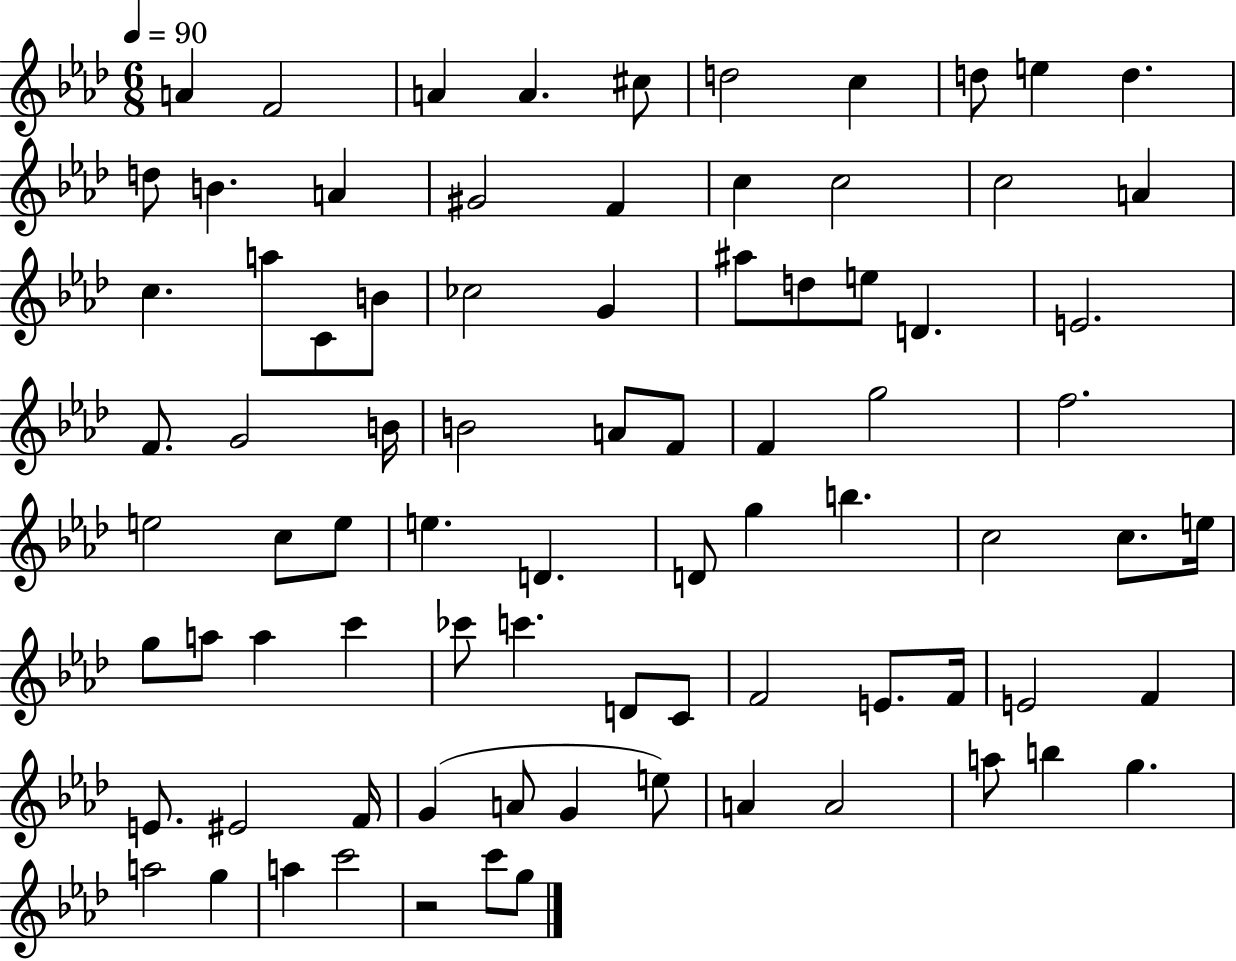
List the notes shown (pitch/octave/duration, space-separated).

A4/q F4/h A4/q A4/q. C#5/e D5/h C5/q D5/e E5/q D5/q. D5/e B4/q. A4/q G#4/h F4/q C5/q C5/h C5/h A4/q C5/q. A5/e C4/e B4/e Cb5/h G4/q A#5/e D5/e E5/e D4/q. E4/h. F4/e. G4/h B4/s B4/h A4/e F4/e F4/q G5/h F5/h. E5/h C5/e E5/e E5/q. D4/q. D4/e G5/q B5/q. C5/h C5/e. E5/s G5/e A5/e A5/q C6/q Cb6/e C6/q. D4/e C4/e F4/h E4/e. F4/s E4/h F4/q E4/e. E#4/h F4/s G4/q A4/e G4/q E5/e A4/q A4/h A5/e B5/q G5/q. A5/h G5/q A5/q C6/h R/h C6/e G5/e